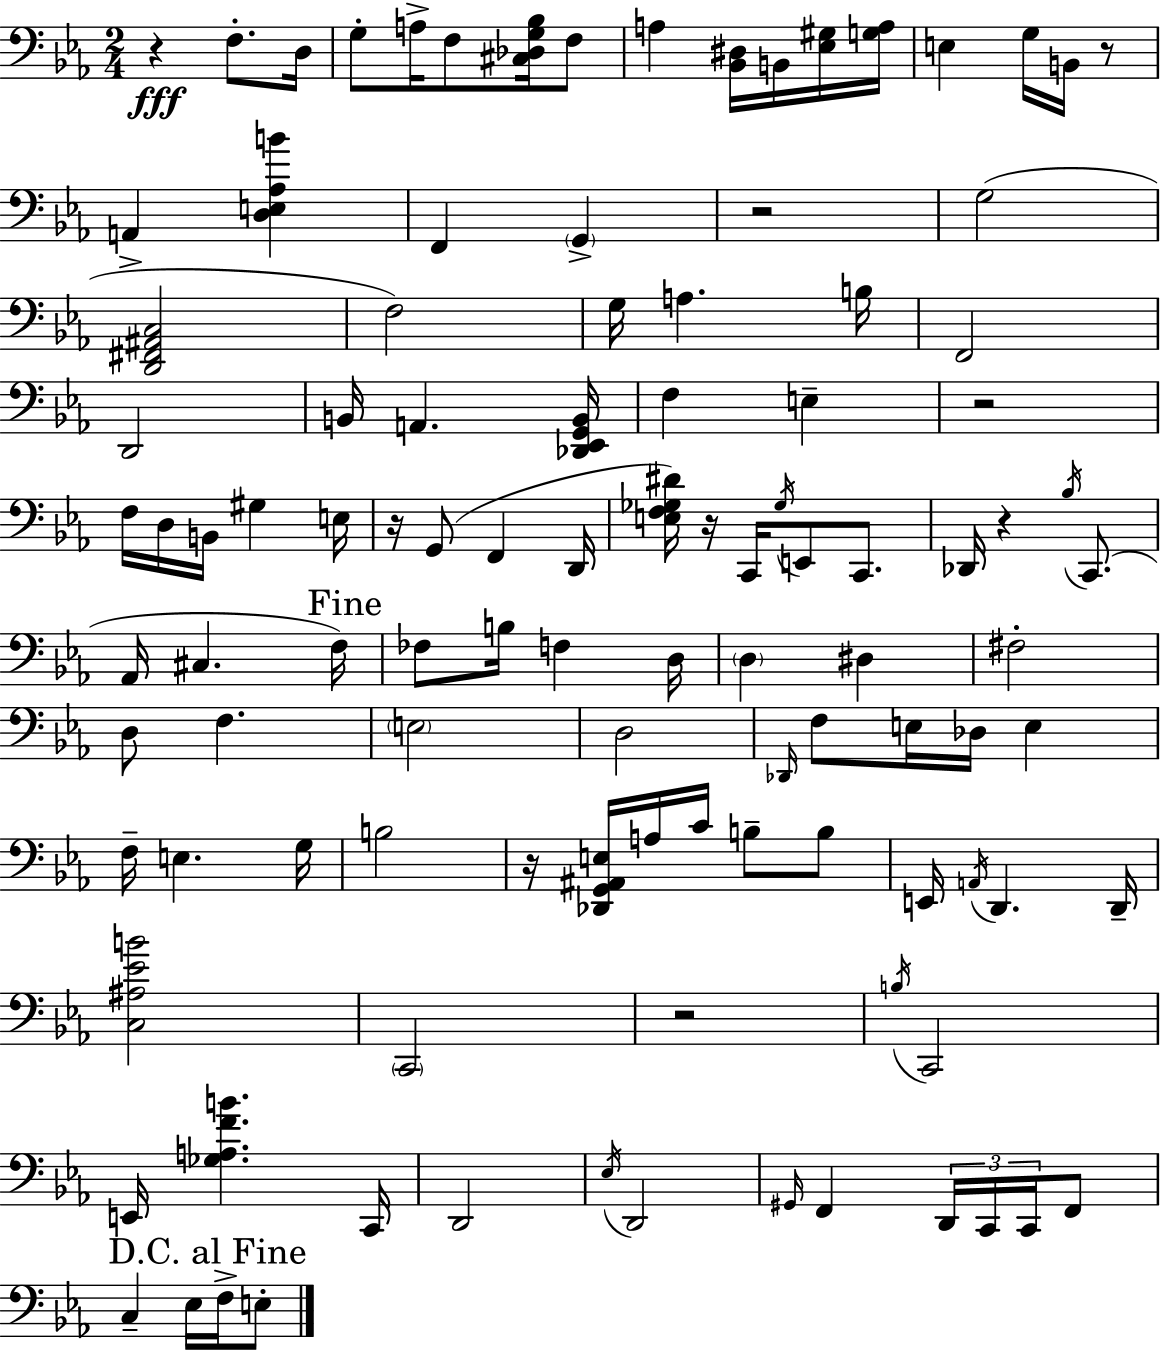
{
  \clef bass
  \numericTimeSignature
  \time 2/4
  \key ees \major
  r4\fff f8.-. d16 | g8-. a16-> f8 <cis des g bes>16 f8 | a4 <bes, dis>16 b,16 <ees gis>16 <g a>16 | e4 g16 b,16 r8 | \break a,4-> <d e aes b'>4 | f,4 \parenthesize g,4-> | r2 | g2( | \break <d, fis, ais, c>2 | f2) | g16 a4. b16 | f,2 | \break d,2 | b,16 a,4. <des, ees, g, b,>16 | f4 e4-- | r2 | \break f16 d16 b,16 gis4 e16 | r16 g,8( f,4 d,16 | <e f ges dis'>16) r16 c,16 \acciaccatura { ges16 } e,8 c,8. | des,16 r4 \acciaccatura { bes16 }( c,8. | \break aes,16 cis4. f16) | \once \override Score.RehearsalMark.break-visibility = #begin-of-line-invisible \once \override Score.RehearsalMark.self-alignment-X = #RIGHT \mark "Fine" fes8 b16 f4 d16 | \parenthesize d4 dis4 | fis2-. | \break d8 f4. | \parenthesize e2 | d2 | \grace { des,16 } f8 e16 des16 e4 | \break f16-- e4. g16 | b2 | r16 <des, g, ais, e>16 a16 c'16 b8-- b8 | e,16 \acciaccatura { a,16 } d,4. d,16-- | \break <c ais ees' b'>2 | \parenthesize c,2 | r2 | \acciaccatura { b16 } c,2 | \break e,16 <ges a f' b'>4. c,16 | d,2 | \acciaccatura { ees16 } d,2 | \grace { gis,16 } f,4 \tuplet 3/2 { d,16 c,16 c,16 } f,8 | \break c4-- ees16 f16-> e8-. | \once \override Score.RehearsalMark.break-visibility = #begin-of-line-invisible \once \override Score.RehearsalMark.self-alignment-X = #RIGHT \mark "D.C. al Fine" \bar "|."
}